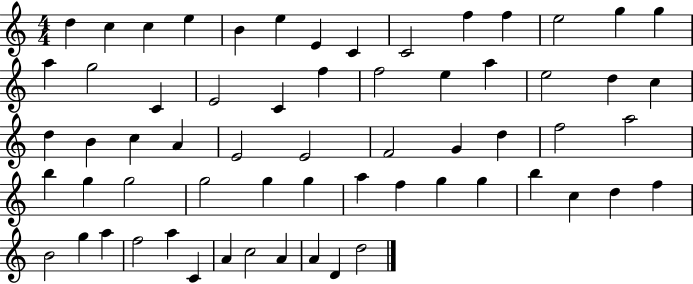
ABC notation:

X:1
T:
M:4/4
L:1/8
K:C
d2 c2 c2 e2 | B2 e2 E2 C2 | C4 f2 f2 | e4 g2 g2 |
a2 g4 C2 | E4 C2 f2 | f4 e2 a2 | e4 d2 c2 |
d2 B2 c2 A2 | E4 E4 | F4 G2 d2 | f4 a4 |
b2 g2 g4 | g4 g2 g2 | a2 f2 g2 g2 | b2 c2 d2 f2 |
B4 g2 a2 | f4 a2 C2 | A2 c4 A2 | A2 D2 d4 |]